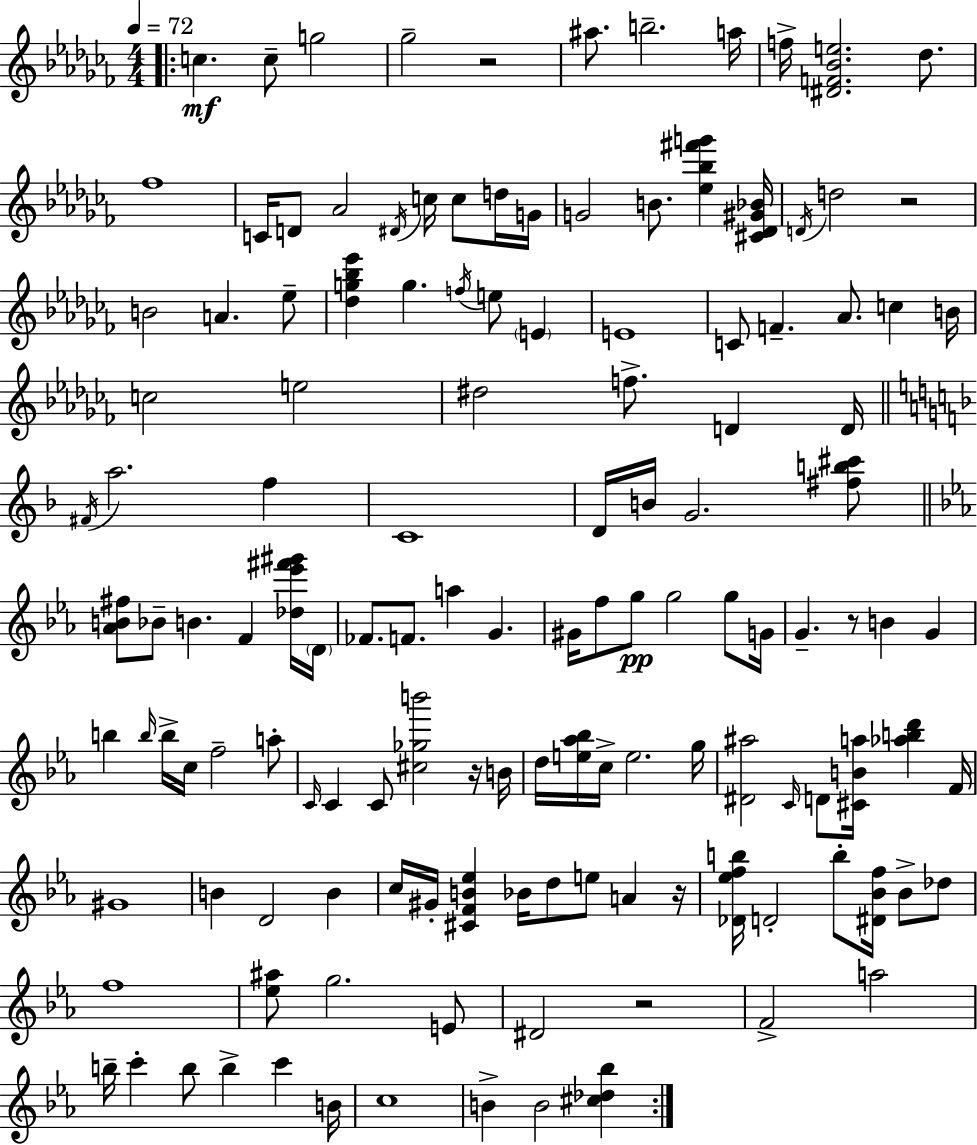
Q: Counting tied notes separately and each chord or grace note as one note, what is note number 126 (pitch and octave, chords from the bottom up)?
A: B4